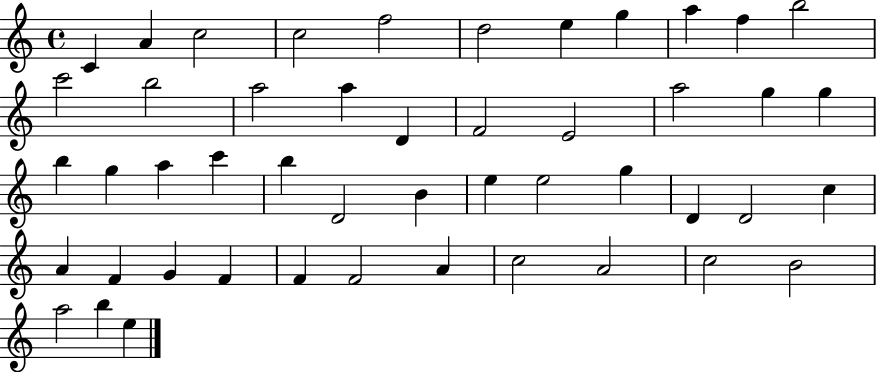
C4/q A4/q C5/h C5/h F5/h D5/h E5/q G5/q A5/q F5/q B5/h C6/h B5/h A5/h A5/q D4/q F4/h E4/h A5/h G5/q G5/q B5/q G5/q A5/q C6/q B5/q D4/h B4/q E5/q E5/h G5/q D4/q D4/h C5/q A4/q F4/q G4/q F4/q F4/q F4/h A4/q C5/h A4/h C5/h B4/h A5/h B5/q E5/q